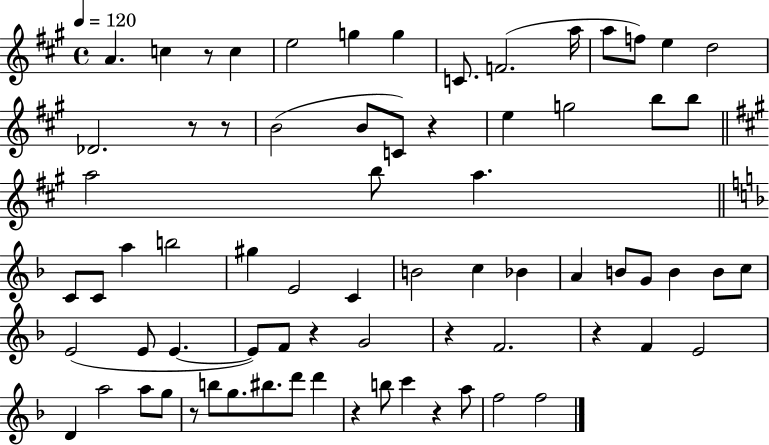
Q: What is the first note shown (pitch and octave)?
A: A4